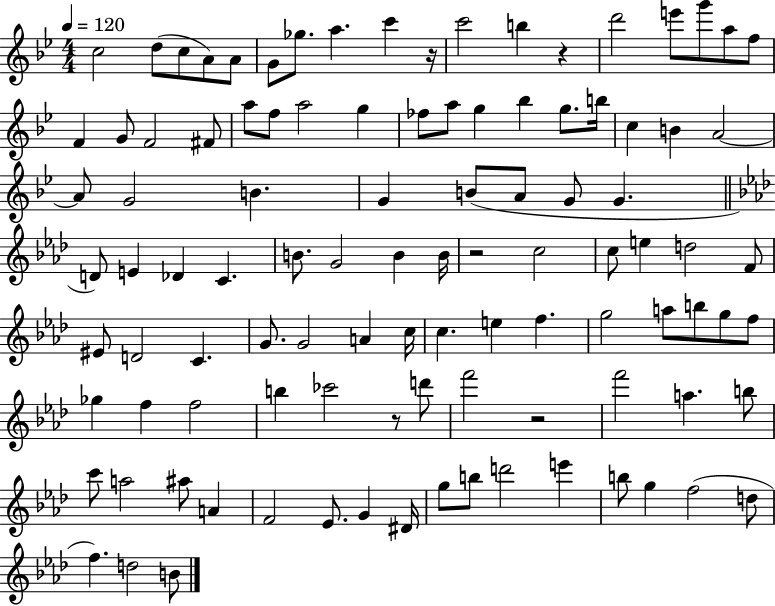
X:1
T:
M:4/4
L:1/8
Q:1/4=120
K:Bb
c4 (d c A) A | G _g3/2 a3 c'2 z/2 | c'4 =b2 z2 | d'4 =e' g' a f |
F2 G F4 ^F | a f a4 g2 | _f a g2 b2 g3/2 =b/2 | c2 =B2 A4- |
A G4 =B3 | G2 (=B A G G3 ||
K:Fm
=D) =E2 _D2 C3 | =B3/2 G4 =B2 =B/2 | z4 c4 | c =e2 =d4 F |
^E =D4 C3 | G3/2 G4 =A2 c/2 | c3 =e2 f3 | g4 =a =b g f |
_g2 f2 f4 | =b2 _c'4 z =d' | f'4 z4 | f'4 =a3 =b |
c' =a4 ^a =A2 | F4 E3/2 G2 ^D/2 | g =b =d'4 =e'2 | =b g2 (f4 =d |
f3) =d4 =B |]